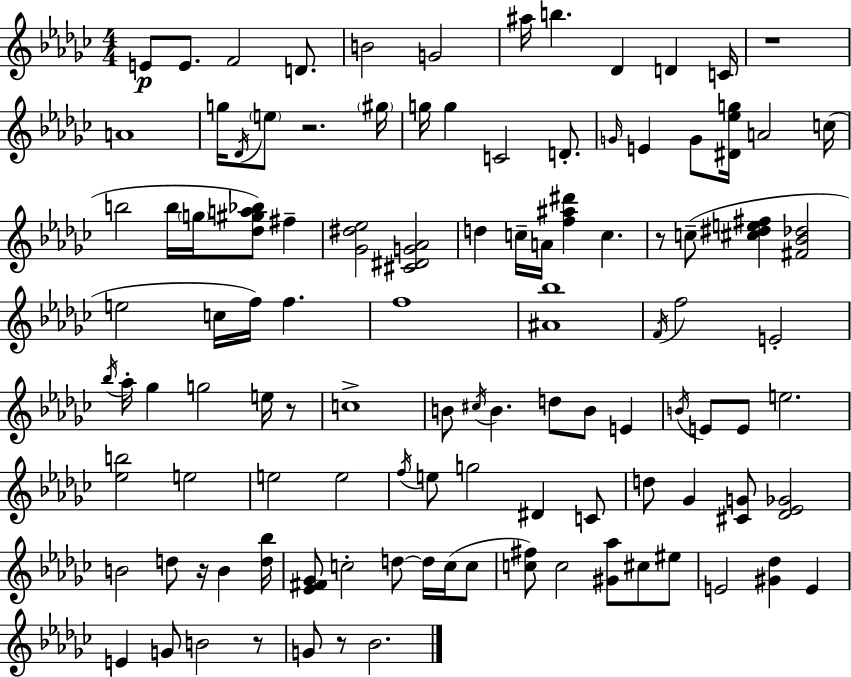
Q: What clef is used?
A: treble